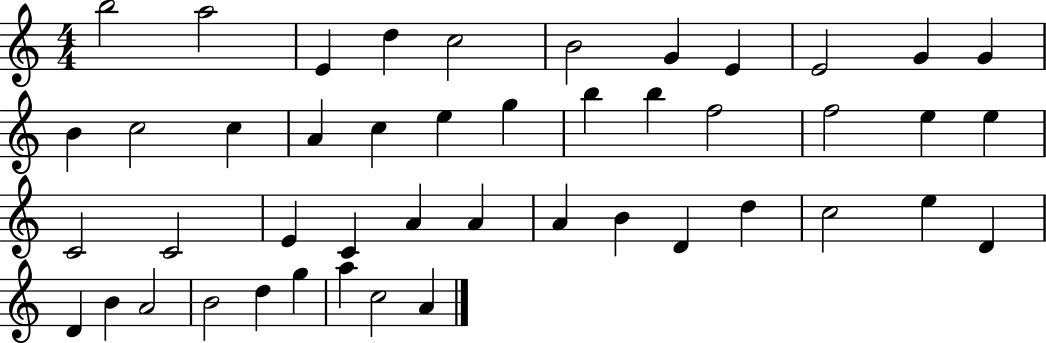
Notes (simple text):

B5/h A5/h E4/q D5/q C5/h B4/h G4/q E4/q E4/h G4/q G4/q B4/q C5/h C5/q A4/q C5/q E5/q G5/q B5/q B5/q F5/h F5/h E5/q E5/q C4/h C4/h E4/q C4/q A4/q A4/q A4/q B4/q D4/q D5/q C5/h E5/q D4/q D4/q B4/q A4/h B4/h D5/q G5/q A5/q C5/h A4/q